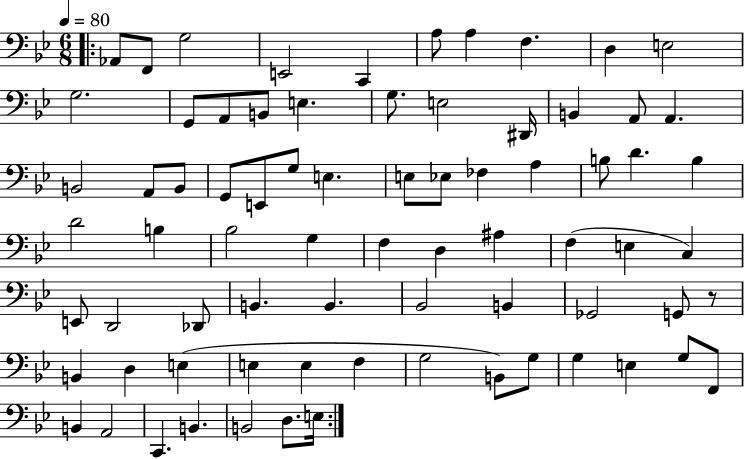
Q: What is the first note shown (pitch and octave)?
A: Ab2